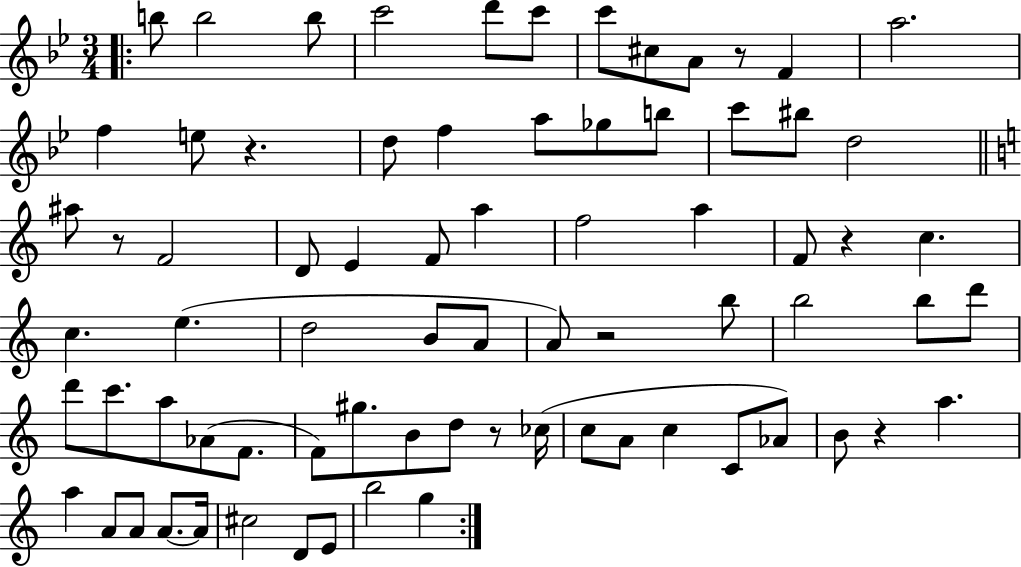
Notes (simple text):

B5/e B5/h B5/e C6/h D6/e C6/e C6/e C#5/e A4/e R/e F4/q A5/h. F5/q E5/e R/q. D5/e F5/q A5/e Gb5/e B5/e C6/e B#5/e D5/h A#5/e R/e F4/h D4/e E4/q F4/e A5/q F5/h A5/q F4/e R/q C5/q. C5/q. E5/q. D5/h B4/e A4/e A4/e R/h B5/e B5/h B5/e D6/e D6/e C6/e. A5/e Ab4/e F4/e. F4/e G#5/e. B4/e D5/e R/e Cb5/s C5/e A4/e C5/q C4/e Ab4/e B4/e R/q A5/q. A5/q A4/e A4/e A4/e. A4/s C#5/h D4/e E4/e B5/h G5/q